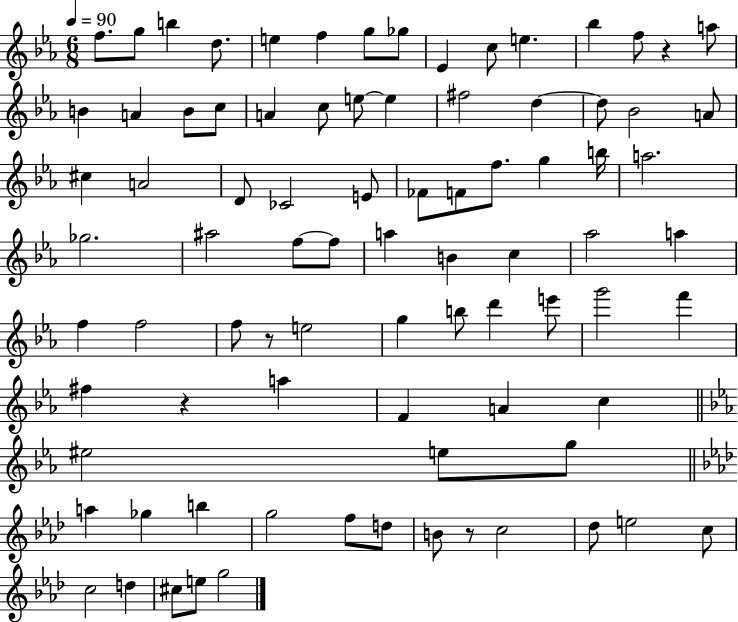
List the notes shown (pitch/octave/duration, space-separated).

F5/e. G5/e B5/q D5/e. E5/q F5/q G5/e Gb5/e Eb4/q C5/e E5/q. Bb5/q F5/e R/q A5/e B4/q A4/q B4/e C5/e A4/q C5/e E5/e E5/q F#5/h D5/q D5/e Bb4/h A4/e C#5/q A4/h D4/e Cb4/h E4/e Fb4/e F4/e F5/e. G5/q B5/s A5/h. Gb5/h. A#5/h F5/e F5/e A5/q B4/q C5/q Ab5/h A5/q F5/q F5/h F5/e R/e E5/h G5/q B5/e D6/q E6/e G6/h F6/q F#5/q R/q A5/q F4/q A4/q C5/q E#5/h E5/e G5/e A5/q Gb5/q B5/q G5/h F5/e D5/e B4/e R/e C5/h Db5/e E5/h C5/e C5/h D5/q C#5/e E5/e G5/h